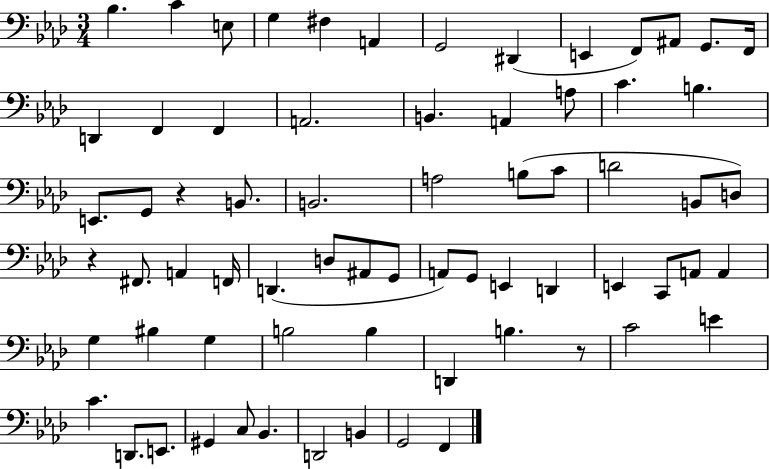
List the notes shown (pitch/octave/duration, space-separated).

Bb3/q. C4/q E3/e G3/q F#3/q A2/q G2/h D#2/q E2/q F2/e A#2/e G2/e. F2/s D2/q F2/q F2/q A2/h. B2/q. A2/q A3/e C4/q. B3/q. E2/e. G2/e R/q B2/e. B2/h. A3/h B3/e C4/e D4/h B2/e D3/e R/q F#2/e. A2/q F2/s D2/q. D3/e A#2/e G2/e A2/e G2/e E2/q D2/q E2/q C2/e A2/e A2/q G3/q B#3/q G3/q B3/h B3/q D2/q B3/q. R/e C4/h E4/q C4/q. D2/e. E2/e. G#2/q C3/e Bb2/q. D2/h B2/q G2/h F2/q